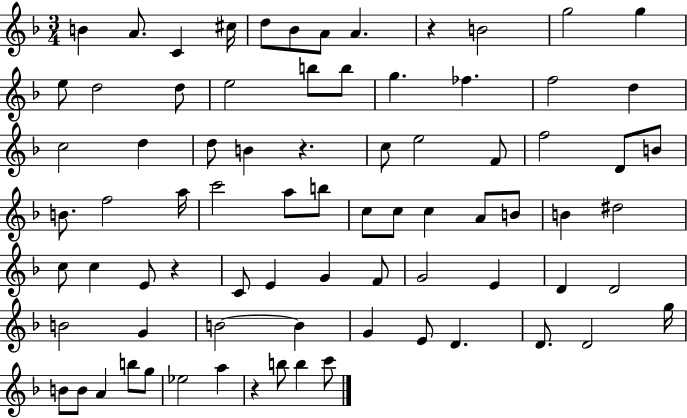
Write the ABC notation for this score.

X:1
T:
M:3/4
L:1/8
K:F
=B2 A3/2 C2 ^c/2 | d B A A3 | z2 =B4 | g4 g2 |
e d4 d | e4 =b =b | g3 _f3 | f4 d2 |
c4 d2 | d =B2 z3 | c e4 F | f4 D =B |
=B3/2 f4 a/2 | c'4 a =b | c c c2 A =B | =B2 ^d4 |
c c2 E z2 | C E2 G2 F | G4 E2 | D2 D4 |
=B4 G2 | =B4- =B2 | G2 E D3 | D3/2 D4 g/2 |
=B =B A2 =b g | _e4 a2 | z2 =b =b2 c' |]